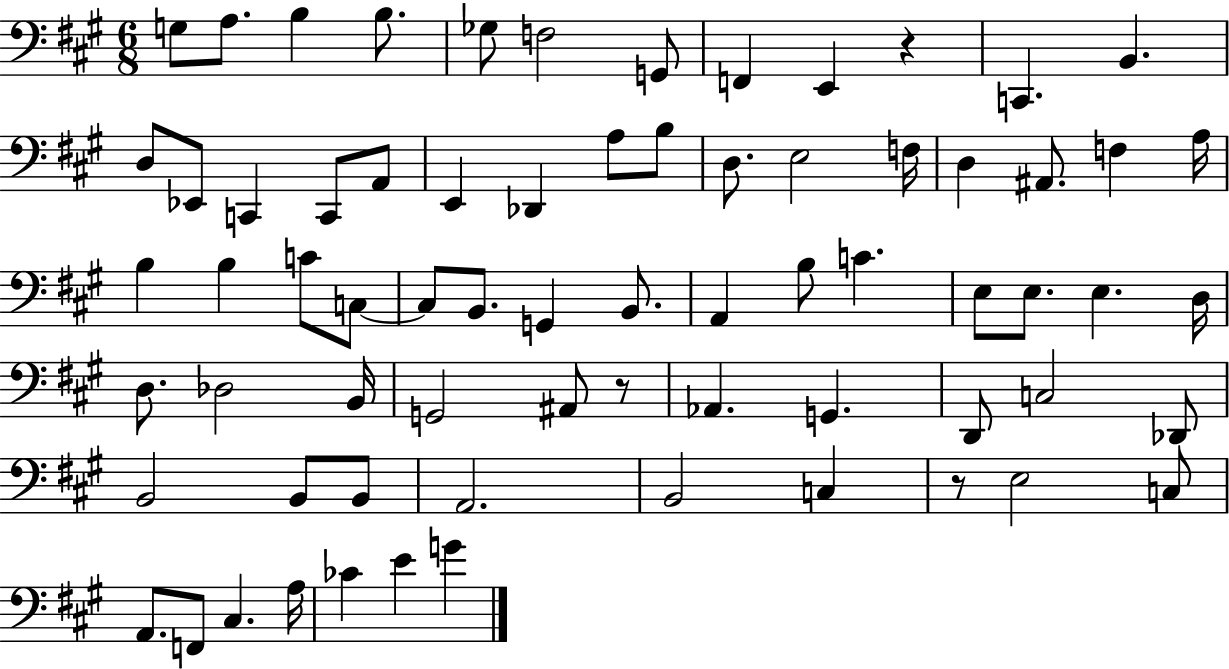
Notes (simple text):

G3/e A3/e. B3/q B3/e. Gb3/e F3/h G2/e F2/q E2/q R/q C2/q. B2/q. D3/e Eb2/e C2/q C2/e A2/e E2/q Db2/q A3/e B3/e D3/e. E3/h F3/s D3/q A#2/e. F3/q A3/s B3/q B3/q C4/e C3/e C3/e B2/e. G2/q B2/e. A2/q B3/e C4/q. E3/e E3/e. E3/q. D3/s D3/e. Db3/h B2/s G2/h A#2/e R/e Ab2/q. G2/q. D2/e C3/h Db2/e B2/h B2/e B2/e A2/h. B2/h C3/q R/e E3/h C3/e A2/e. F2/e C#3/q. A3/s Cb4/q E4/q G4/q